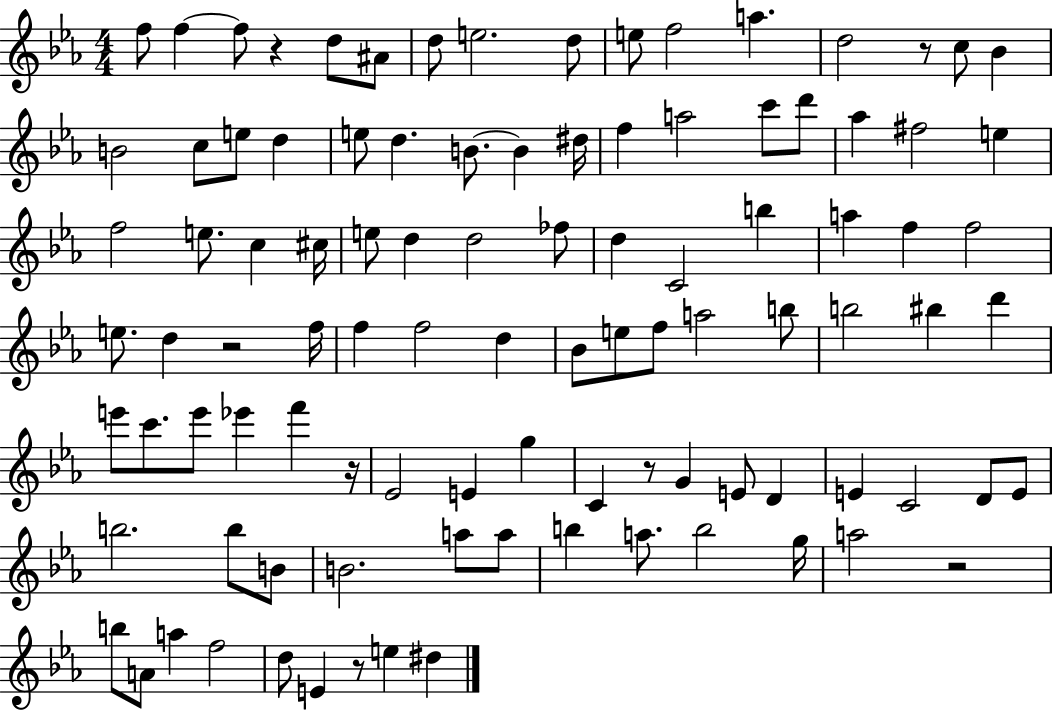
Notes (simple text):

F5/e F5/q F5/e R/q D5/e A#4/e D5/e E5/h. D5/e E5/e F5/h A5/q. D5/h R/e C5/e Bb4/q B4/h C5/e E5/e D5/q E5/e D5/q. B4/e. B4/q D#5/s F5/q A5/h C6/e D6/e Ab5/q F#5/h E5/q F5/h E5/e. C5/q C#5/s E5/e D5/q D5/h Fb5/e D5/q C4/h B5/q A5/q F5/q F5/h E5/e. D5/q R/h F5/s F5/q F5/h D5/q Bb4/e E5/e F5/e A5/h B5/e B5/h B#5/q D6/q E6/e C6/e. E6/e Eb6/q F6/q R/s Eb4/h E4/q G5/q C4/q R/e G4/q E4/e D4/q E4/q C4/h D4/e E4/e B5/h. B5/e B4/e B4/h. A5/e A5/e B5/q A5/e. B5/h G5/s A5/h R/h B5/e A4/e A5/q F5/h D5/e E4/q R/e E5/q D#5/q